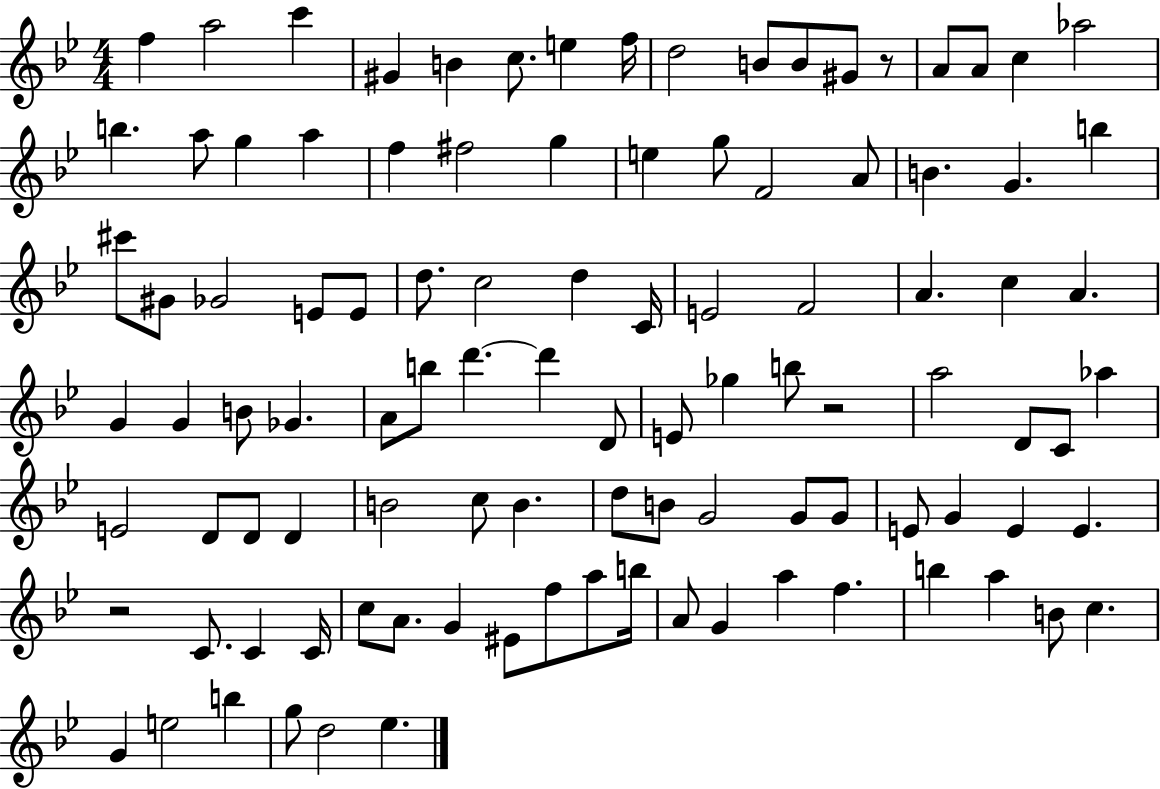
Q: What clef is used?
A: treble